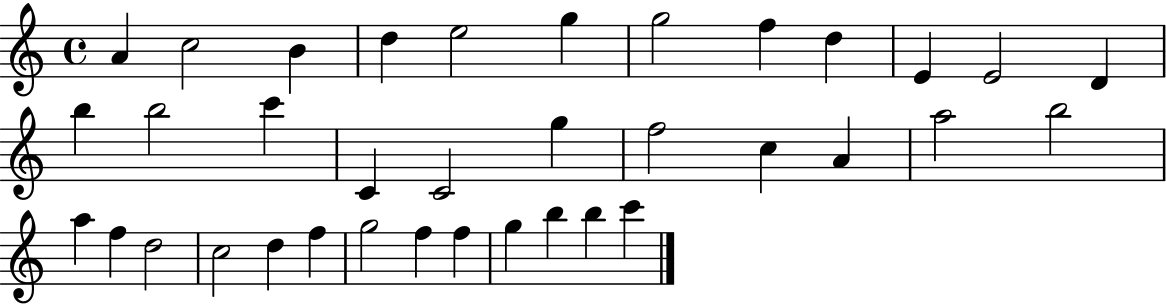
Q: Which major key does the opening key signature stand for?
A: C major